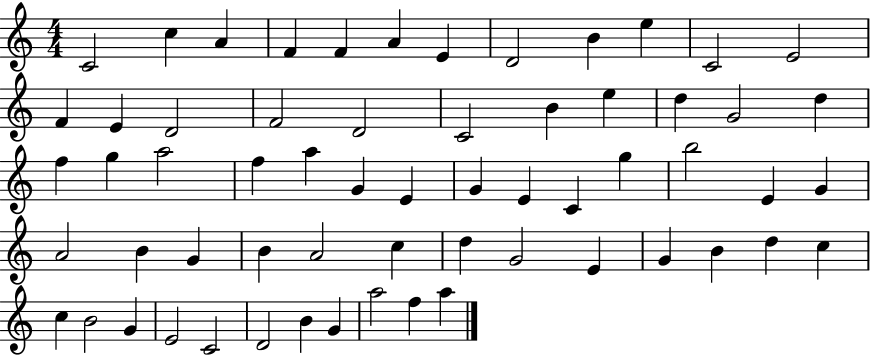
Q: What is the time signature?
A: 4/4